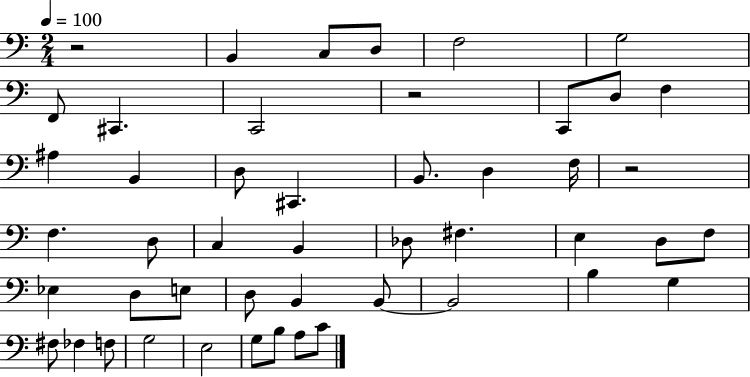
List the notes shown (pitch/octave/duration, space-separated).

R/h B2/q C3/e D3/e F3/h G3/h F2/e C#2/q. C2/h R/h C2/e D3/e F3/q A#3/q B2/q D3/e C#2/q. B2/e. D3/q F3/s R/h F3/q. D3/e C3/q B2/q Db3/e F#3/q. E3/q D3/e F3/e Eb3/q D3/e E3/e D3/e B2/q B2/e B2/h B3/q G3/q F#3/e Fb3/q F3/e G3/h E3/h G3/e B3/e A3/e C4/e